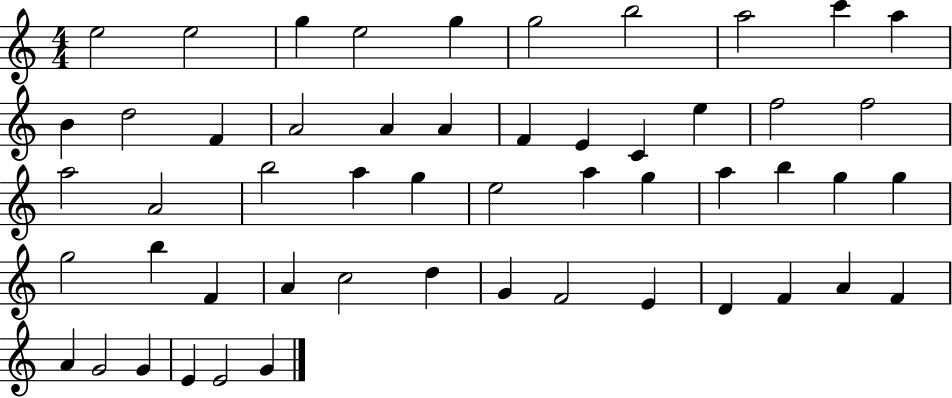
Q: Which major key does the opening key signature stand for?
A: C major